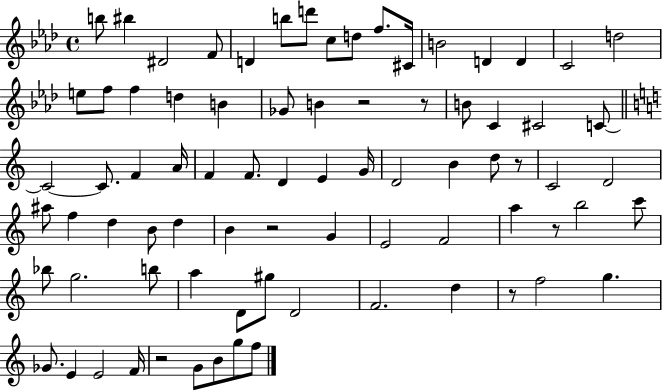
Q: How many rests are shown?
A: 7